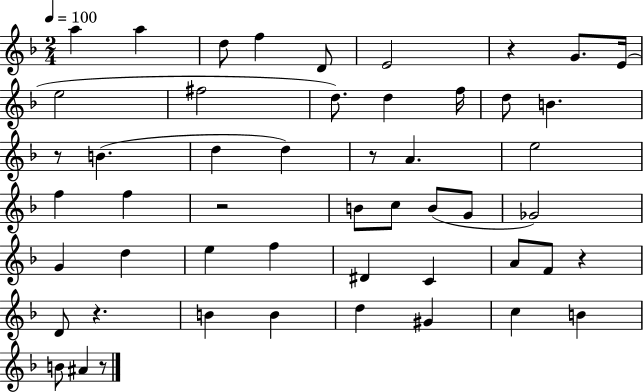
X:1
T:
M:2/4
L:1/8
Q:1/4=100
K:F
a2 a2 | d f2 D | E4 | z2 G3/2 (E/2 |
e4 | ^f4 | d3/2) d2 f/2 | d =B3 |
z (=B3 | d2 d2) | z A3 | e4 |
f2 f2 | z4 | =B c (=B G | _G4) |
G2 d2 | e2 f2 | ^D2 C2 | A F z2 |
D z3 | =B2 =B2 | d2 ^G2 | c2 =B2 |
=B ^A2 z |]